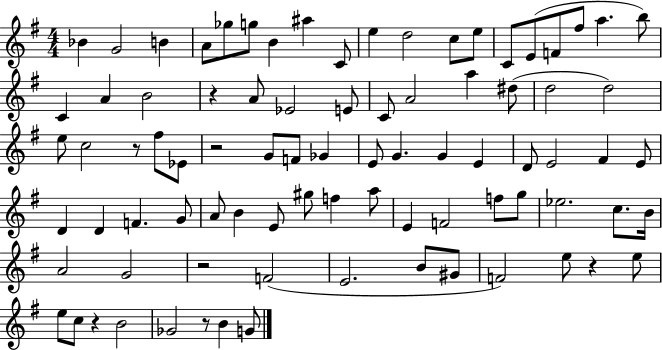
X:1
T:
M:4/4
L:1/8
K:G
_B2 G4 =B2 | A _g =g B2 ^a2 C | e2 d4 c e | C (E =F ^f a3 b) |
C2 A2 B4 | z2 A _E4 =E | C A4 a2 (^d | d4 d4) |
e c4 z f _E | z4 G =F _G2 | E G3 G2 E2 | D E4 F2 E |
D2 D2 =F3 G | A B2 E ^g =f2 a | E2 =F4 =f g | _e6 c3/2 B/2 |
A4 G4 | z4 (=F4 | E6 B ^G | =F4) e z2 e |
e c z2 B4 | _G4 z B2 =G |]